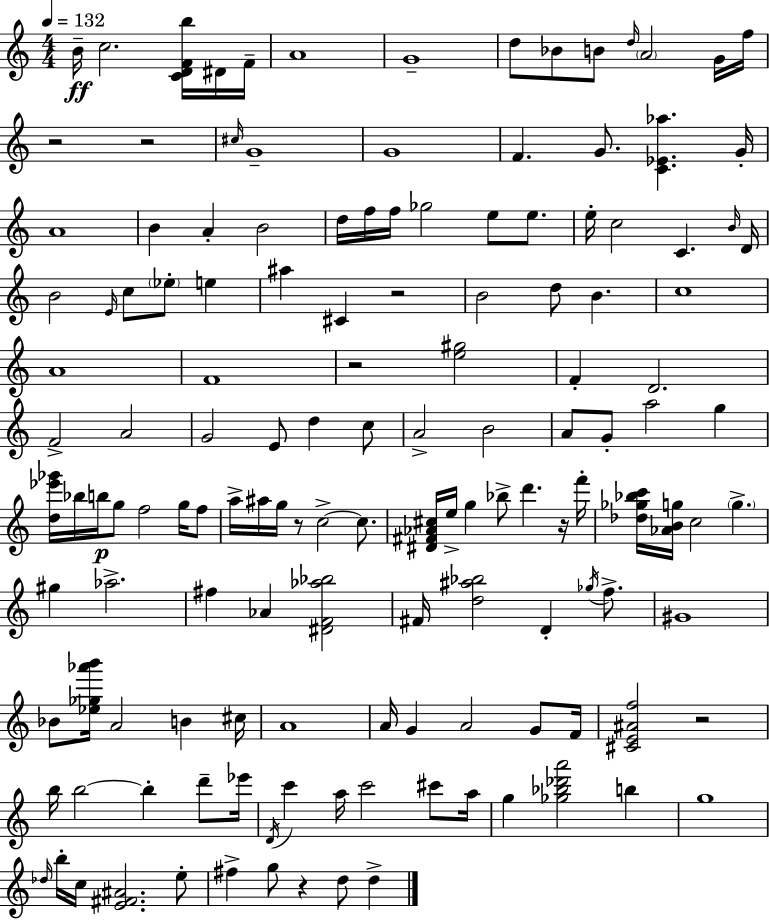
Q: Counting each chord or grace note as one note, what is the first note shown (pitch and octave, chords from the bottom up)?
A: B4